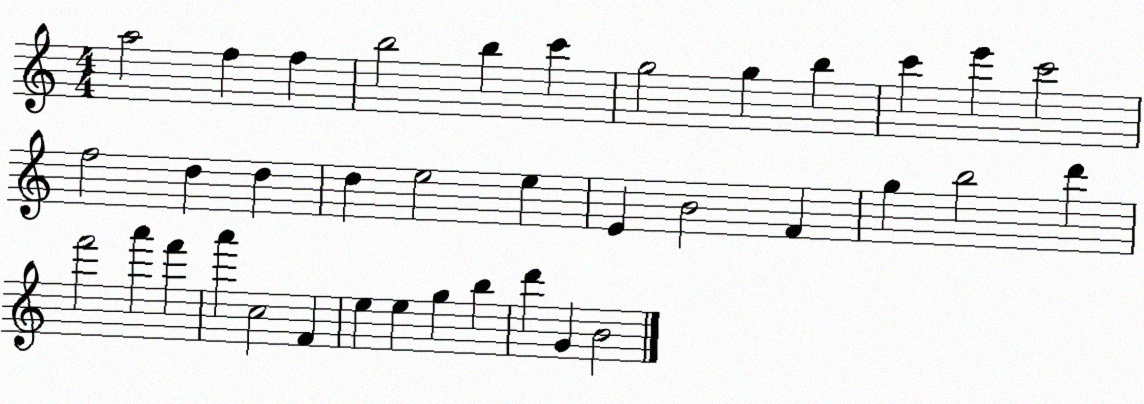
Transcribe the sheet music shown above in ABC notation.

X:1
T:
M:4/4
L:1/8
K:C
a4 f2 f2 | b4 b2 c'2 | g4 g2 b2 | c'2 e'2 c'4 |
f4 d2 d2 | d2 e4 e2 | E2 B4 F2 | g2 b4 d'2 |
f'4 a'2 f'2 | a'2 c4 F2 | e2 e2 g2 b2 | d'2 G2 B4 |]